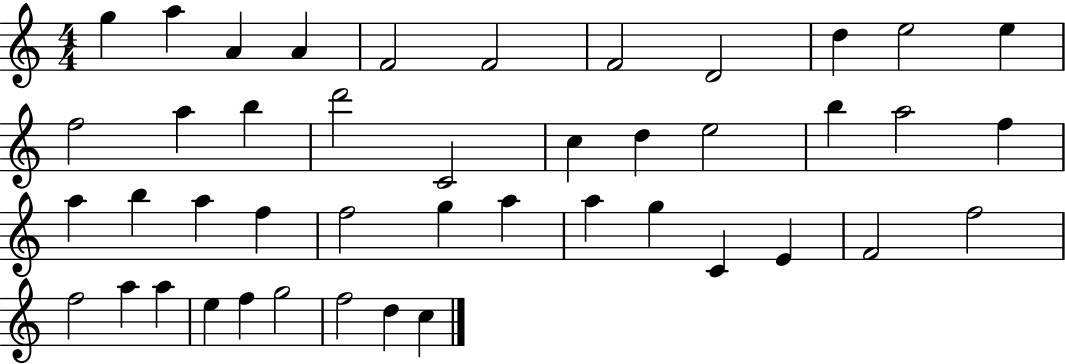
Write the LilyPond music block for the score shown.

{
  \clef treble
  \numericTimeSignature
  \time 4/4
  \key c \major
  g''4 a''4 a'4 a'4 | f'2 f'2 | f'2 d'2 | d''4 e''2 e''4 | \break f''2 a''4 b''4 | d'''2 c'2 | c''4 d''4 e''2 | b''4 a''2 f''4 | \break a''4 b''4 a''4 f''4 | f''2 g''4 a''4 | a''4 g''4 c'4 e'4 | f'2 f''2 | \break f''2 a''4 a''4 | e''4 f''4 g''2 | f''2 d''4 c''4 | \bar "|."
}